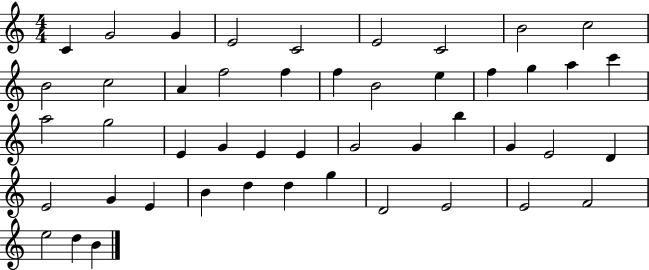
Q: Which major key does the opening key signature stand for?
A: C major